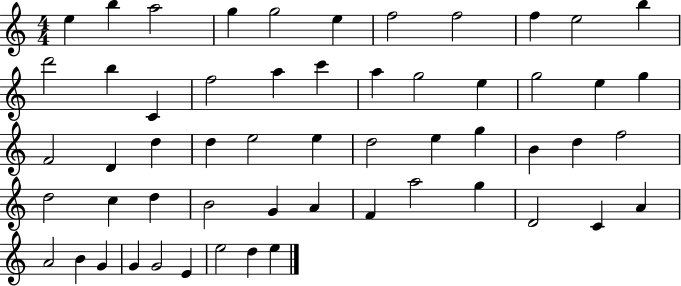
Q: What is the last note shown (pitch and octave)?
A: E5